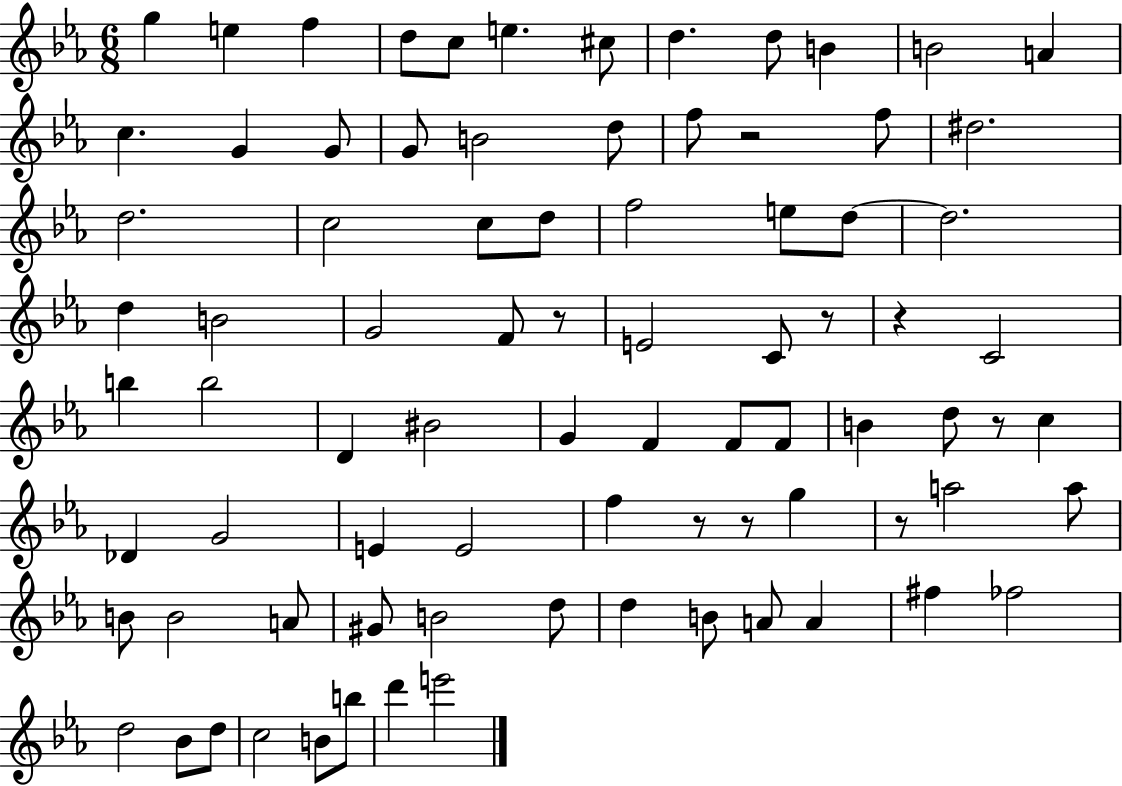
{
  \clef treble
  \numericTimeSignature
  \time 6/8
  \key ees \major
  g''4 e''4 f''4 | d''8 c''8 e''4. cis''8 | d''4. d''8 b'4 | b'2 a'4 | \break c''4. g'4 g'8 | g'8 b'2 d''8 | f''8 r2 f''8 | dis''2. | \break d''2. | c''2 c''8 d''8 | f''2 e''8 d''8~ | d''2. | \break d''4 b'2 | g'2 f'8 r8 | e'2 c'8 r8 | r4 c'2 | \break b''4 b''2 | d'4 bis'2 | g'4 f'4 f'8 f'8 | b'4 d''8 r8 c''4 | \break des'4 g'2 | e'4 e'2 | f''4 r8 r8 g''4 | r8 a''2 a''8 | \break b'8 b'2 a'8 | gis'8 b'2 d''8 | d''4 b'8 a'8 a'4 | fis''4 fes''2 | \break d''2 bes'8 d''8 | c''2 b'8 b''8 | d'''4 e'''2 | \bar "|."
}